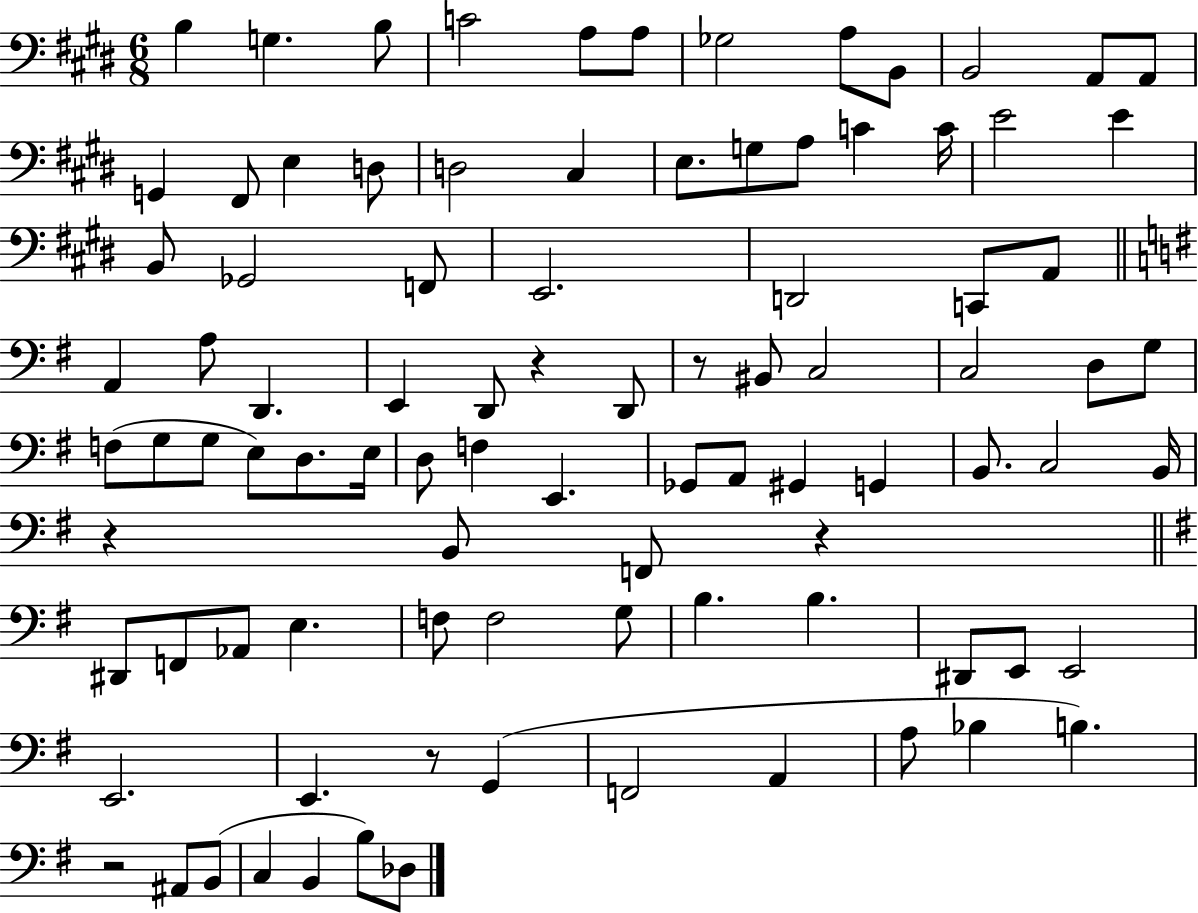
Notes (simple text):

B3/q G3/q. B3/e C4/h A3/e A3/e Gb3/h A3/e B2/e B2/h A2/e A2/e G2/q F#2/e E3/q D3/e D3/h C#3/q E3/e. G3/e A3/e C4/q C4/s E4/h E4/q B2/e Gb2/h F2/e E2/h. D2/h C2/e A2/e A2/q A3/e D2/q. E2/q D2/e R/q D2/e R/e B#2/e C3/h C3/h D3/e G3/e F3/e G3/e G3/e E3/e D3/e. E3/s D3/e F3/q E2/q. Gb2/e A2/e G#2/q G2/q B2/e. C3/h B2/s R/q B2/e F2/e R/q D#2/e F2/e Ab2/e E3/q. F3/e F3/h G3/e B3/q. B3/q. D#2/e E2/e E2/h E2/h. E2/q. R/e G2/q F2/h A2/q A3/e Bb3/q B3/q. R/h A#2/e B2/e C3/q B2/q B3/e Db3/e